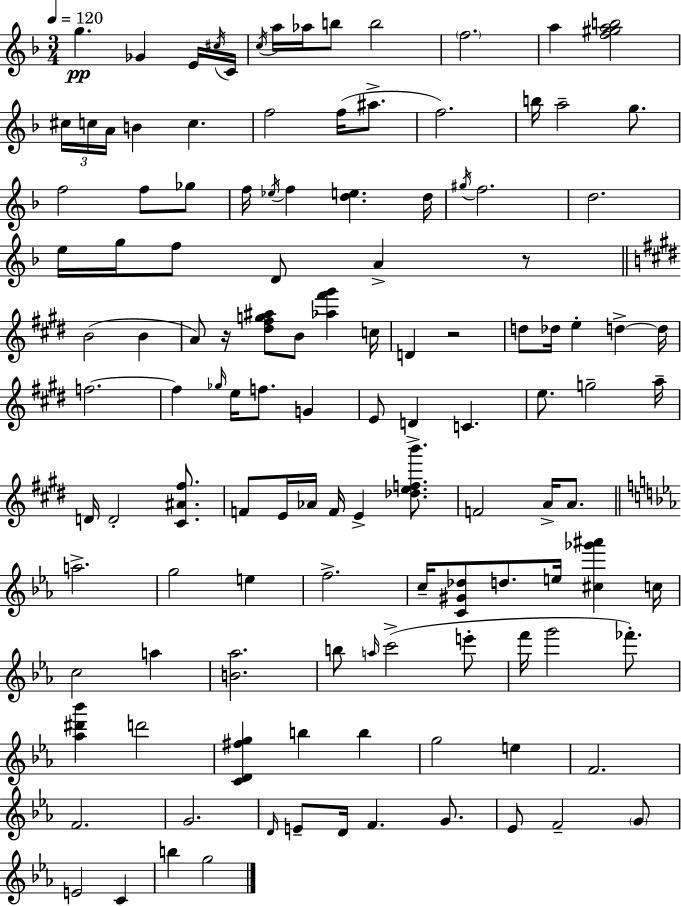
G5/q. Gb4/q E4/s {C#5/s} C4/s {C5/s} A5/s Ab5/s B5/e B5/h F5/h. A5/q [F5,G#5,A5,B5]/h 3(C#5/s C5/s A4/s) B4/q C5/q. F5/h F5/s A#5/e. F5/h. B5/s A5/h G5/e. F5/h F5/e Gb5/e F5/s {Eb5/s} F5/q [D5,E5]/q. D5/s {G#5/s} F5/h. D5/h. E5/s G5/s F5/e D4/e A4/q R/e B4/h B4/q A4/e R/s [D#5,F#5,G5,A#5]/e B4/e [Ab5,F#6,G#6]/q C5/s D4/q R/h D5/e Db5/s E5/q D5/q D5/s F5/h. F5/q {Gb5/s} E5/s F5/e. G4/q E4/e D4/q C4/q. E5/e. G5/h A5/s D4/s D4/h [C#4,A#4,F#5]/e. F4/e E4/s Ab4/s F4/s E4/q [Db5,E5,F5,B6]/e. F4/h A4/s A4/e. A5/h. G5/h E5/q F5/h. C5/s [C4,G#4,Db5]/e D5/e. E5/s [C#5,Gb6,A#6]/q C5/s C5/h A5/q [B4,Ab5]/h. B5/e {A5/s} C6/h E6/e F6/s G6/h Fb6/e. [Ab5,D#6,Bb6]/q D6/h [C4,D4,F#5,G5]/q B5/q B5/q G5/h E5/q F4/h. F4/h. G4/h. {D4/s} E4/e D4/s F4/q. G4/e. Eb4/e F4/h G4/e E4/h C4/q B5/q G5/h